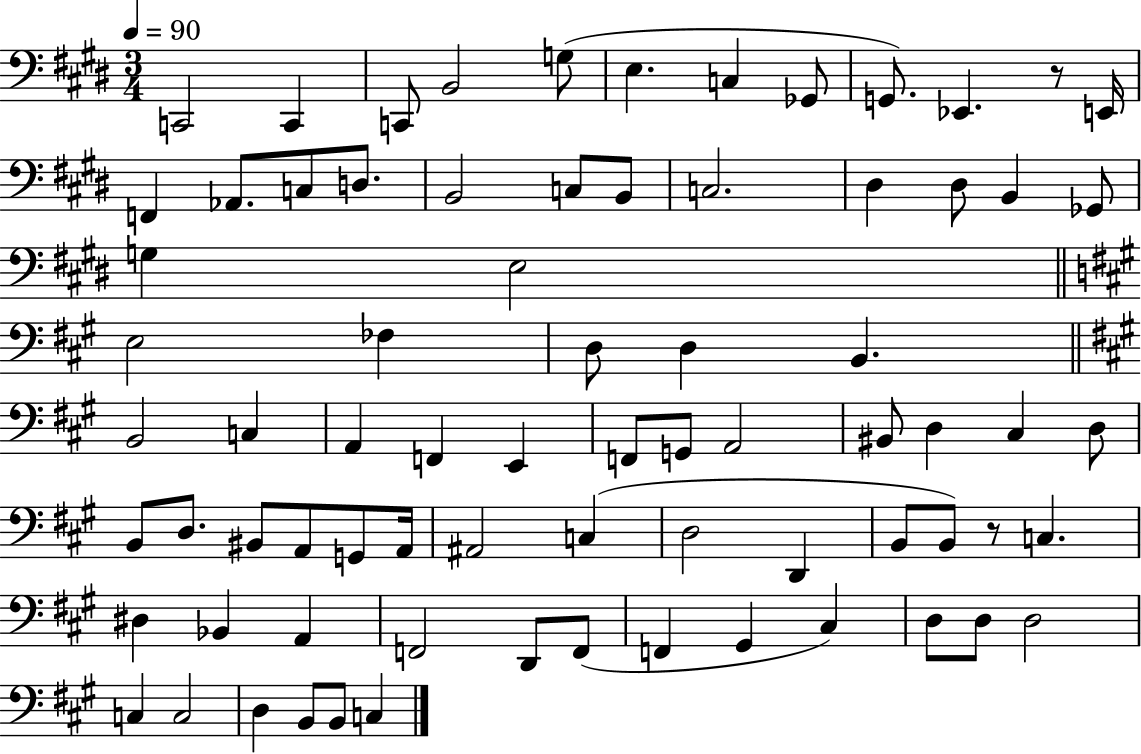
{
  \clef bass
  \numericTimeSignature
  \time 3/4
  \key e \major
  \tempo 4 = 90
  c,2 c,4 | c,8 b,2 g8( | e4. c4 ges,8 | g,8.) ees,4. r8 e,16 | \break f,4 aes,8. c8 d8. | b,2 c8 b,8 | c2. | dis4 dis8 b,4 ges,8 | \break g4 e2 | \bar "||" \break \key a \major e2 fes4 | d8 d4 b,4. | \bar "||" \break \key a \major b,2 c4 | a,4 f,4 e,4 | f,8 g,8 a,2 | bis,8 d4 cis4 d8 | \break b,8 d8. bis,8 a,8 g,8 a,16 | ais,2 c4( | d2 d,4 | b,8 b,8) r8 c4. | \break dis4 bes,4 a,4 | f,2 d,8 f,8( | f,4 gis,4 cis4) | d8 d8 d2 | \break c4 c2 | d4 b,8 b,8 c4 | \bar "|."
}